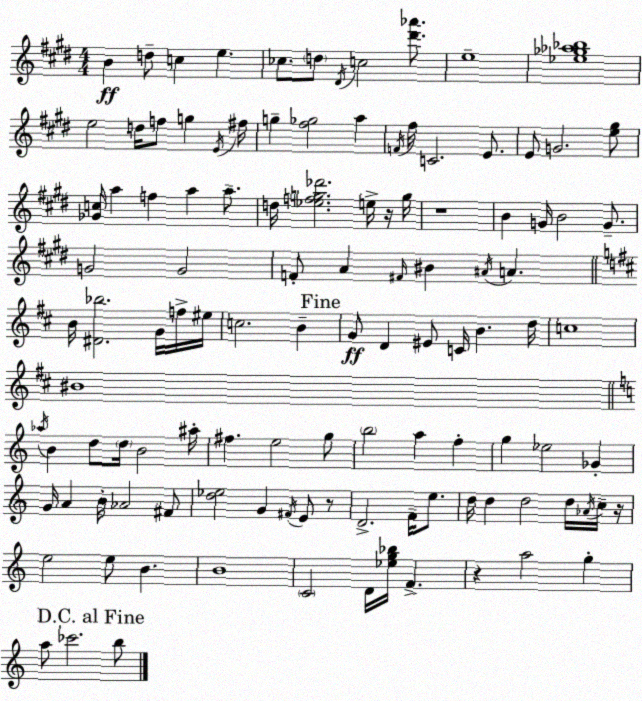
X:1
T:
M:4/4
L:1/8
K:E
!ff!B2 !tenuto!=d =c2 e3 | _c3/2 =d {/^D/2} =c4 [^d'_a']3/2 | !tenuto!e8 | [_e_g_a_b]8 |
e4 =d/2 =f =g2 {/E/2} ^f/2 | !tenuto!=g2 [f_g]4 a2 | {/=F/2} ^f/2 =C6 E3/2 | E =G6 [e^g] |
[_G=c]/2 a2 =f2 a2 !tenuto!a3/2 | =d/2 [_e=f=g_d']6 !accent!=e/2 z/2 =g/2 | z8 | B2 =G/2 B4 !tenuto!=G3/2 |
=G4 =G4 | .=F A2 {^F/2} ^B2 {/^A/2} =A3 ||
K:Bm
B/2 [^D_b]6 G/2 !accent!=f/2 ^e/2 | =c6 !tenuto!B2 "^Fine"| !ff!G D2 ^E =C/2 B3 d/2 | =c8 |
^B8 ||
K:C
{/_a/2} B2 d d/2 B4 .^a/2 | ^f3 e4 g | b4 a2 .f2 | g2 _e4 ._G2 |
G/2 A2 .B/2 _A4 ^F | [d_e]4 G2 {/^F/2} =E z | !accent!D6 !tenuto!F/2 e3/2 | d/2 d2 d4 d/2 {/_A/2} !tenuto!c/2 z/2 |
e4 e B3 | B8 | C4 D/2 [_eg_b]/2 !accent!F3 | z2 a4 .g2 |
a _c'6 b "^D.C. al Fine"|]